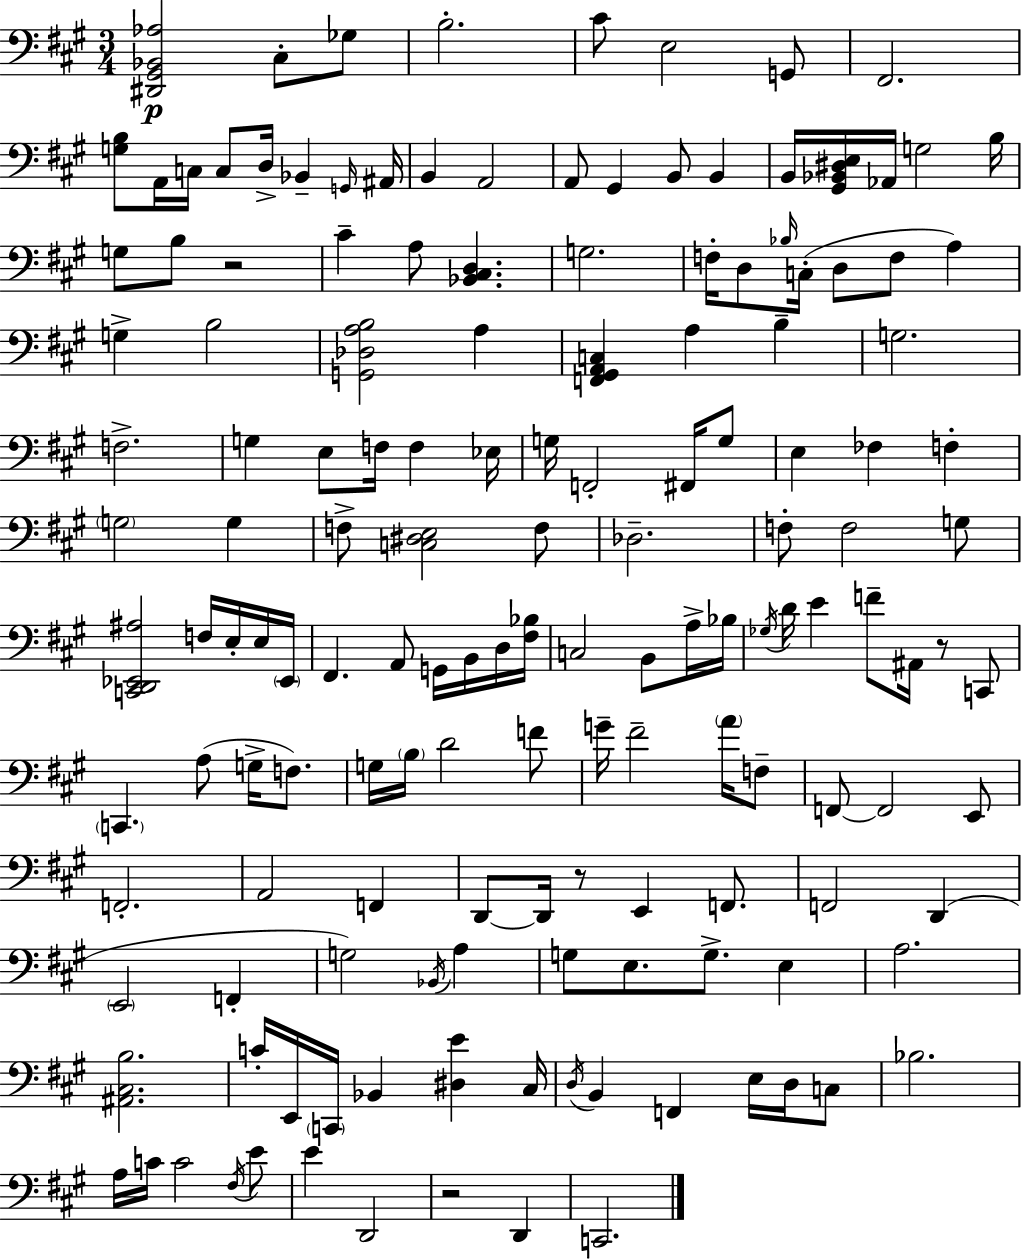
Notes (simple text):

[D#2,G#2,Bb2,Ab3]/h C#3/e Gb3/e B3/h. C#4/e E3/h G2/e F#2/h. [G3,B3]/e A2/s C3/s C3/e D3/s Bb2/q {G2/s} A#2/s B2/q A2/h A2/e G#2/q B2/e B2/q B2/s [G#2,Bb2,D#3,E3]/s Ab2/s G3/h B3/s G3/e B3/e R/h C#4/q A3/e [Bb2,C#3,D3]/q. G3/h. F3/s D3/e {Bb3/s} C3/s D3/e F3/e A3/q G3/q B3/h [G2,Db3,A3,B3]/h A3/q [F2,G#2,A2,C3]/q A3/q B3/q G3/h. F3/h. G3/q E3/e F3/s F3/q Eb3/s G3/s F2/h F#2/s G3/e E3/q Fb3/q F3/q G3/h G3/q F3/e [C3,D#3,E3]/h F3/e Db3/h. F3/e F3/h G3/e [C2,D2,Eb2,A#3]/h F3/s E3/s E3/s Eb2/s F#2/q. A2/e G2/s B2/s D3/s [F#3,Bb3]/s C3/h B2/e A3/s Bb3/s {Gb3/s} D4/s E4/q F4/e A#2/s R/e C2/e C2/q. A3/e G3/s F3/e. G3/s B3/s D4/h F4/e G4/s F#4/h A4/s F3/e F2/e F2/h E2/e F2/h. A2/h F2/q D2/e D2/s R/e E2/q F2/e. F2/h D2/q E2/h F2/q G3/h {Bb2/s} A3/q G3/e E3/e. G3/e. E3/q A3/h. [A#2,C#3,B3]/h. C4/s E2/s C2/s Bb2/q [D#3,E4]/q C#3/s {D3/s} B2/q F2/q E3/s D3/s C3/e Bb3/h. A3/s C4/s C4/h {F#3/s} E4/e E4/q D2/h R/h D2/q C2/h.